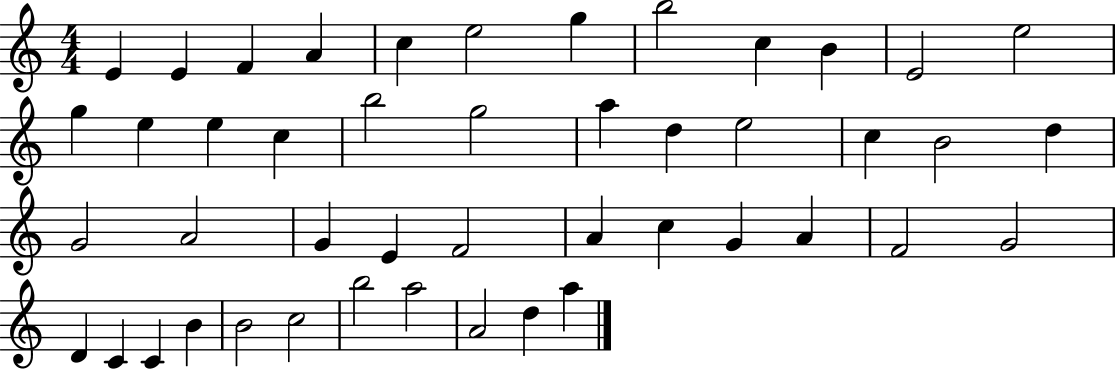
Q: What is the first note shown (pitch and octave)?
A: E4